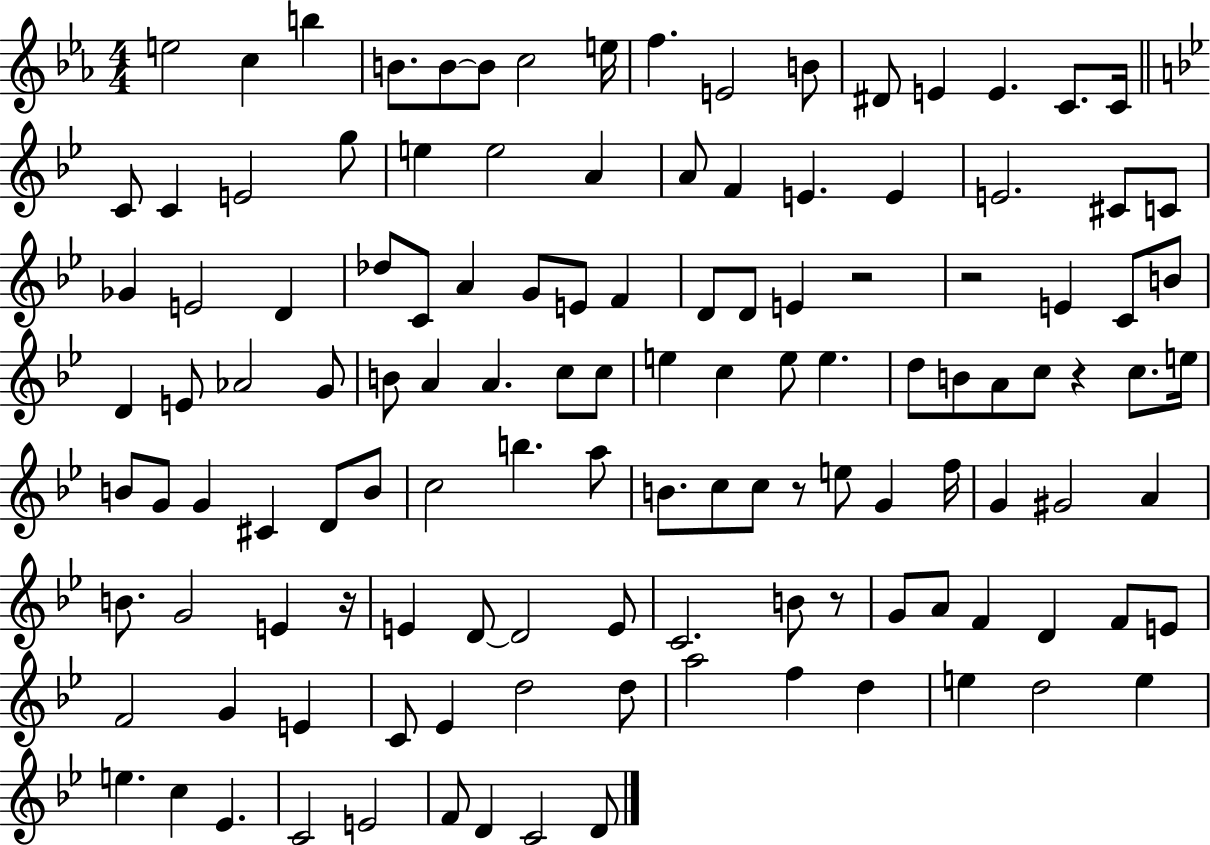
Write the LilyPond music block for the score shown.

{
  \clef treble
  \numericTimeSignature
  \time 4/4
  \key ees \major
  e''2 c''4 b''4 | b'8. b'8~ b'8 c''2 e''16 | f''4. e'2 b'8 | dis'8 e'4 e'4. c'8. c'16 | \break \bar "||" \break \key g \minor c'8 c'4 e'2 g''8 | e''4 e''2 a'4 | a'8 f'4 e'4. e'4 | e'2. cis'8 c'8 | \break ges'4 e'2 d'4 | des''8 c'8 a'4 g'8 e'8 f'4 | d'8 d'8 e'4 r2 | r2 e'4 c'8 b'8 | \break d'4 e'8 aes'2 g'8 | b'8 a'4 a'4. c''8 c''8 | e''4 c''4 e''8 e''4. | d''8 b'8 a'8 c''8 r4 c''8. e''16 | \break b'8 g'8 g'4 cis'4 d'8 b'8 | c''2 b''4. a''8 | b'8. c''8 c''8 r8 e''8 g'4 f''16 | g'4 gis'2 a'4 | \break b'8. g'2 e'4 r16 | e'4 d'8~ d'2 e'8 | c'2. b'8 r8 | g'8 a'8 f'4 d'4 f'8 e'8 | \break f'2 g'4 e'4 | c'8 ees'4 d''2 d''8 | a''2 f''4 d''4 | e''4 d''2 e''4 | \break e''4. c''4 ees'4. | c'2 e'2 | f'8 d'4 c'2 d'8 | \bar "|."
}